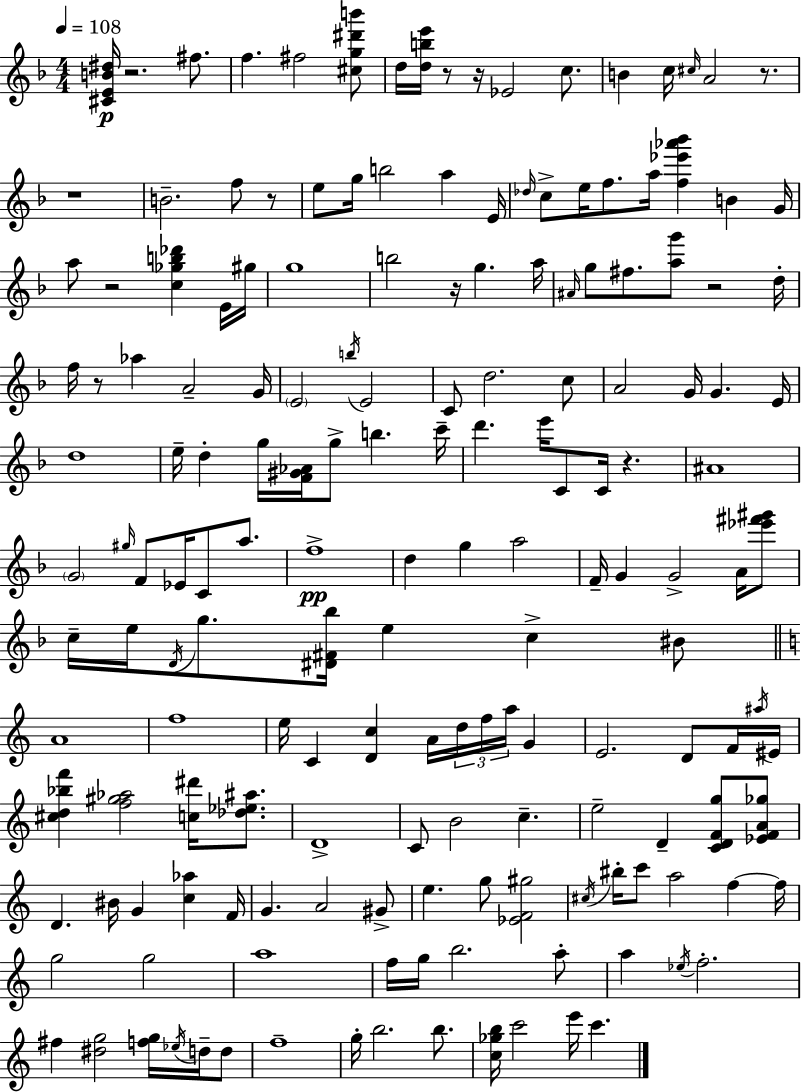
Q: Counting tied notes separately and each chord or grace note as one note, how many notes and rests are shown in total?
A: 170